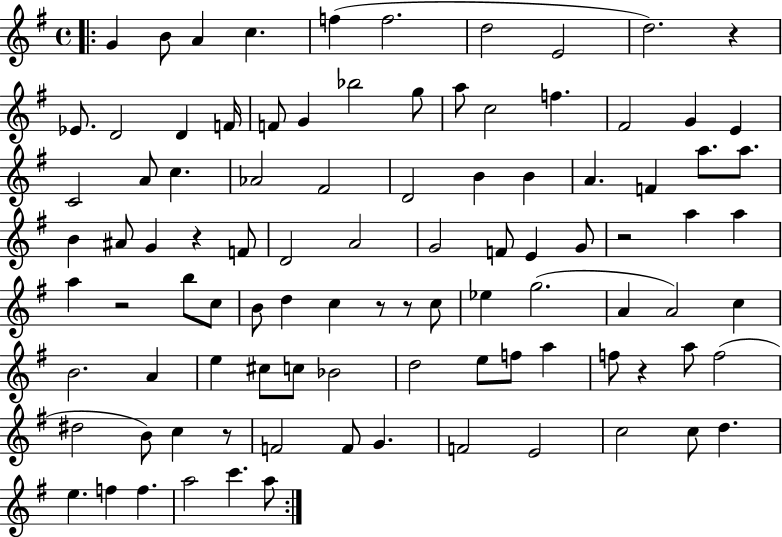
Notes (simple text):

G4/q B4/e A4/q C5/q. F5/q F5/h. D5/h E4/h D5/h. R/q Eb4/e. D4/h D4/q F4/s F4/e G4/q Bb5/h G5/e A5/e C5/h F5/q. F#4/h G4/q E4/q C4/h A4/e C5/q. Ab4/h F#4/h D4/h B4/q B4/q A4/q. F4/q A5/e. A5/e. B4/q A#4/e G4/q R/q F4/e D4/h A4/h G4/h F4/e E4/q G4/e R/h A5/q A5/q A5/q R/h B5/e C5/e B4/e D5/q C5/q R/e R/e C5/e Eb5/q G5/h. A4/q A4/h C5/q B4/h. A4/q E5/q C#5/e C5/e Bb4/h D5/h E5/e F5/e A5/q F5/e R/q A5/e F5/h D#5/h B4/e C5/q R/e F4/h F4/e G4/q. F4/h E4/h C5/h C5/e D5/q. E5/q. F5/q F5/q. A5/h C6/q. A5/e